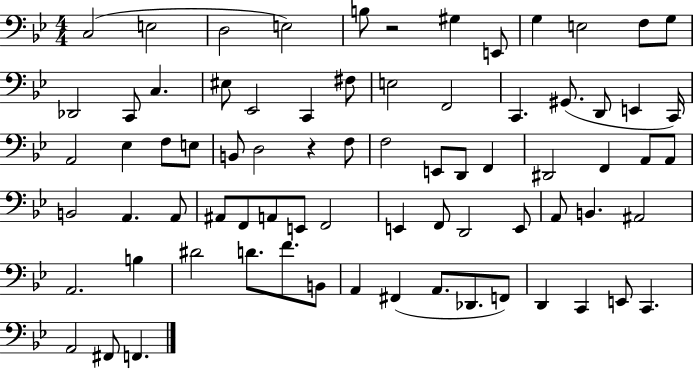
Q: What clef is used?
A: bass